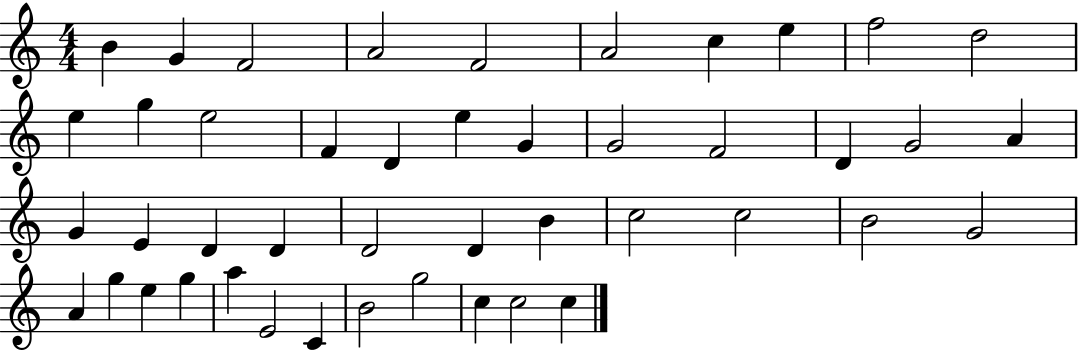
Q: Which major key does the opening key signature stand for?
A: C major